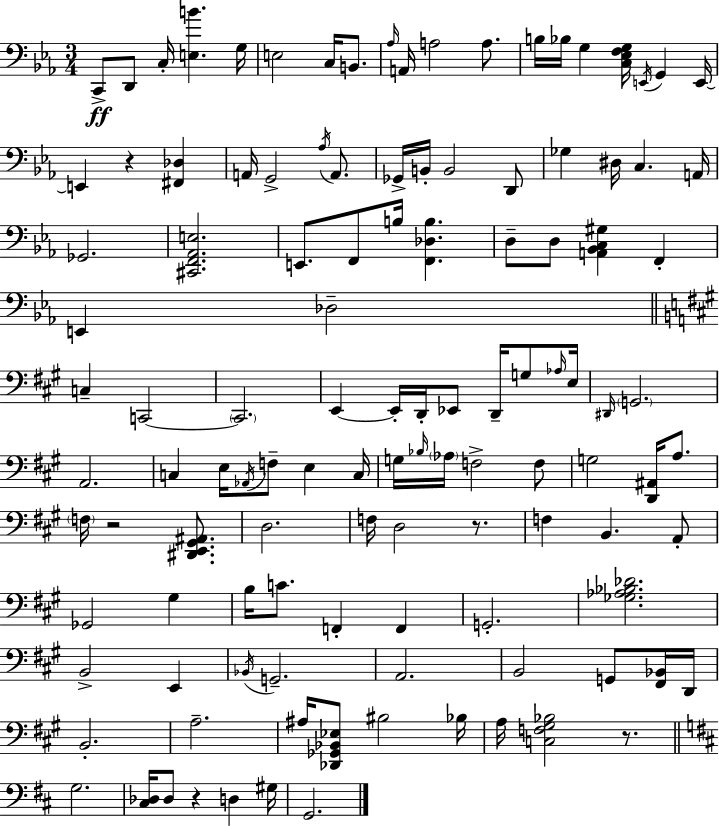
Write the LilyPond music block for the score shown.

{
  \clef bass
  \numericTimeSignature
  \time 3/4
  \key ees \major
  c,8->\ff d,8 c16-. <e b'>4. g16 | e2 c16 b,8. | \grace { aes16 } a,16 a2 a8. | b16 bes16 g4 <c ees f g>16 \acciaccatura { e,16 } g,4 e,16~ | \break e,4 r4 <fis, des>4 | a,16 g,2-> \acciaccatura { aes16 } a,8. | ges,16-> b,16-. b,2 d,8 | ges4 dis16 c4. a,16 | \break ges,2. | <cis, f, aes, e>2. | e,8. f,8 b16 <f, des b>4. | d8-- d8 <a, bes, c gis>4 f,4-. | \break e,4 des2-- | \bar "||" \break \key a \major c4-- c,2~ | \parenthesize c,2. | e,4~ e,16-. d,16-. ees,8 d,16-- g8 \grace { aes16 } e16 | \grace { dis,16 } \parenthesize g,2. | \break a,2. | c4 e16 \acciaccatura { aes,16 } f8-- e4 c16 | g16 \grace { bes16 } \parenthesize aes16 f2-> f8 | g2 <d, ais,>16 a8. | \break \parenthesize f16 r2 <dis, e, gis, ais,>8. | d2. | f16 d2 r8. | f4 b,4. a,8-. | \break ges,2 gis4 | b16 c'8. f,4-. f,4 | g,2.-. | <ges aes bes des'>2. | \break b,2-> e,4 | \acciaccatura { bes,16 } g,2.-- | a,2. | b,2 g,8 <fis, bes,>16 d,16 | \break b,2.-. | a2.-- | ais16 <des, ges, bes, ees>8 bis2 bes16 | a16 <c f gis bes>2 r8. | \break \bar "||" \break \key d \major g2. | <cis des>16 des8 r4 d4 gis16 | g,2. | \bar "|."
}